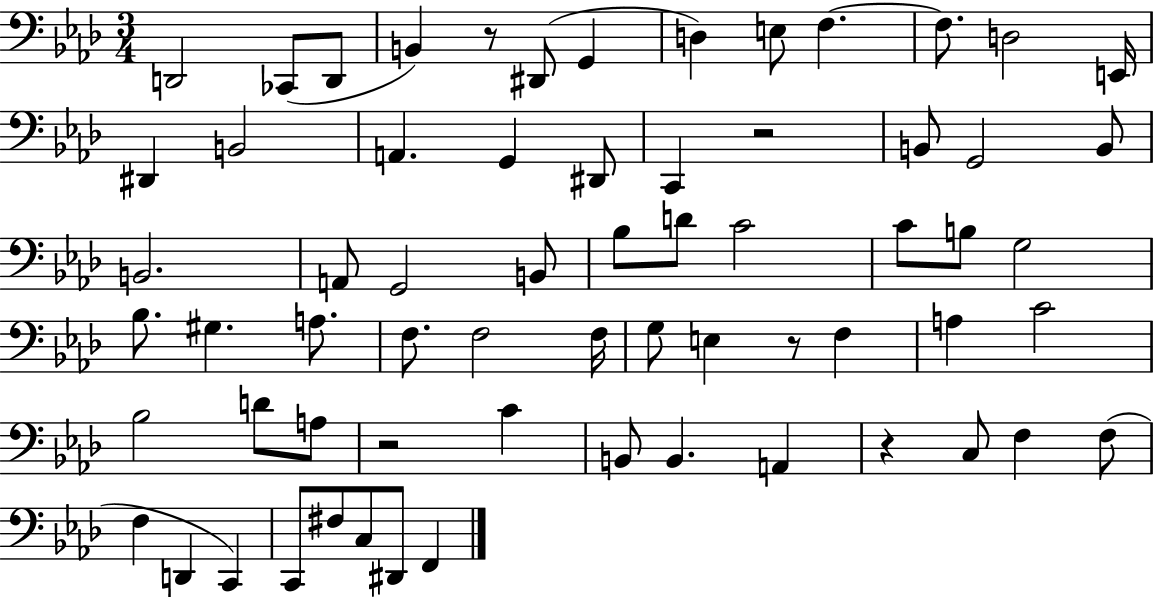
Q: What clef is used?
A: bass